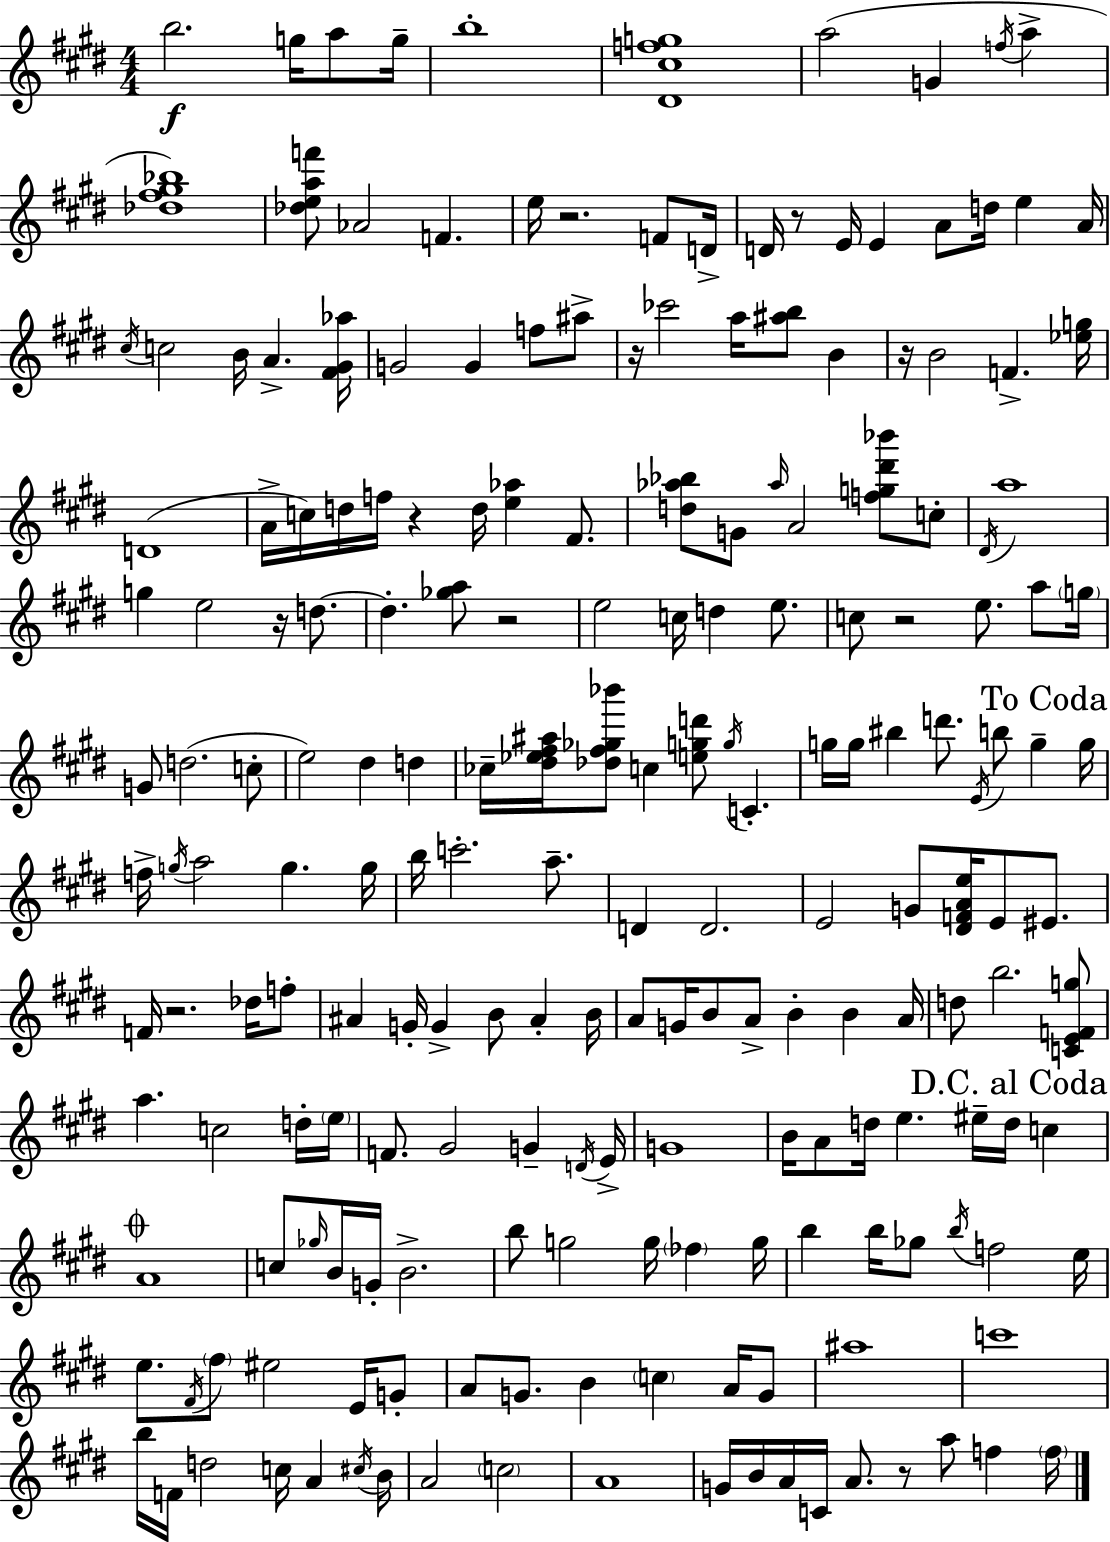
X:1
T:
M:4/4
L:1/8
K:E
!f!b6 =g/2 a !tenuto!=g/2 | .b8 | [Dc=f=g]8 | (a4 =G2 {/=f/2} !accent!a2 |
[_dfg_b]8) | [_dea=f'] _A4 =F3 | e/2 z6 =F !accent!=D/2 | =D/2 z E/2 E2 A =d/2 e2 A/2 |
{/c/2} =c4 B/2 !accent!A3 [FG_a]/2 | =G4 =G2 =f !accent!^a | z/2 _c'4 a/2 [^ab] B2 | z/2 B4 !accent!=F3 [_e=g]/2 |
(=D8 | !accent!A/2 =c/2) =d/2 =f/2 z2 =d/2 [e_a]2 ^F3/2 | [=d_a_b] =G {_a/2} =A4 [=f=g^d'_b'] .=c | {/D/2} a8 |
=g2 e4 z/2 =d3/2- | .=d3 [_ga] z4 | e4 =c/2 =d2 e3/2 | =c z4 e3/2 a =g/2 |
=G (=d6 .=c | e4) d2 =d2 | !tenuto!_c/2 [d_ef^a]/2 [_df_g_b'] =c2 [=e=g=d'] {/=g/2} .=C3 | =g/2 =g/2 ^b2 =d'3/2 {/E/2} =b !tenuto!=g2 =g/2 "^To Coda"|
!accent!=f/2 {/=g/2} a4 =g3 =g/2 | b/2 .=c'6 !tenuto!a3/2 | =D2 =D6 | E4 =G [D=FAe]/2 E ^E3/2 |
=F/2 z6 _d/2 .=f | ^A2 .=G/2 !accent!=G2 B .^A2 B/2 | A =G/2 B !accent!A .B2 B2 A/2 | =d b6 [=CE=F=g] |
a3 =c4 .=d/2 e/2 | =F3/2 G4 !tenuto!=G2 {/=D/2} !accent!E/2 | =G8 | B/2 A =d/2 e3 !tenuto!^e/2 =d/2 =c2 "^D.C. al Coda"|
!coda!A8 | =c {_g/2} B/2 .=G/2 !accent!B6 | b =g4 =g/2 _f2 =g/2 | b2 b/2 _g {/b/2} =f4 e/2 |
e3/2 {/F/2} f ^e4 =E/2 .=G | A =G3/2 B2 =c2 A/2 =G | ^a8 | =c'8 |
b/2 =F/2 =d4 =c/2 A2 {/^c/2} B/2 | A4 =c4 | A8 | =G/2 B/2 A/2 =C/2 A3/2 z a =f2 =f/2 |]